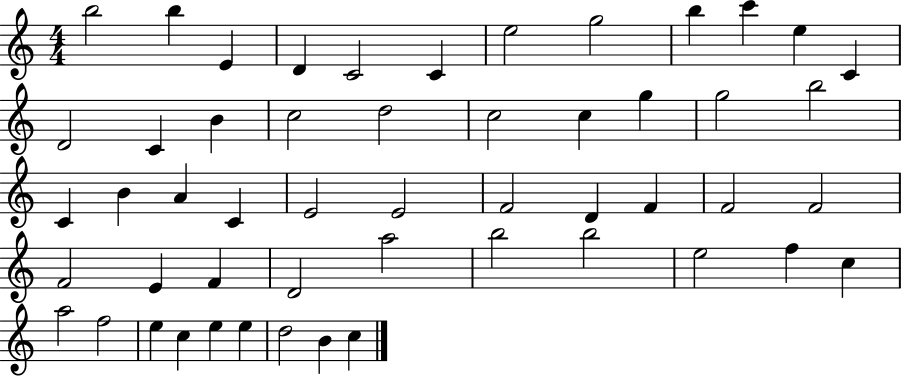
{
  \clef treble
  \numericTimeSignature
  \time 4/4
  \key c \major
  b''2 b''4 e'4 | d'4 c'2 c'4 | e''2 g''2 | b''4 c'''4 e''4 c'4 | \break d'2 c'4 b'4 | c''2 d''2 | c''2 c''4 g''4 | g''2 b''2 | \break c'4 b'4 a'4 c'4 | e'2 e'2 | f'2 d'4 f'4 | f'2 f'2 | \break f'2 e'4 f'4 | d'2 a''2 | b''2 b''2 | e''2 f''4 c''4 | \break a''2 f''2 | e''4 c''4 e''4 e''4 | d''2 b'4 c''4 | \bar "|."
}